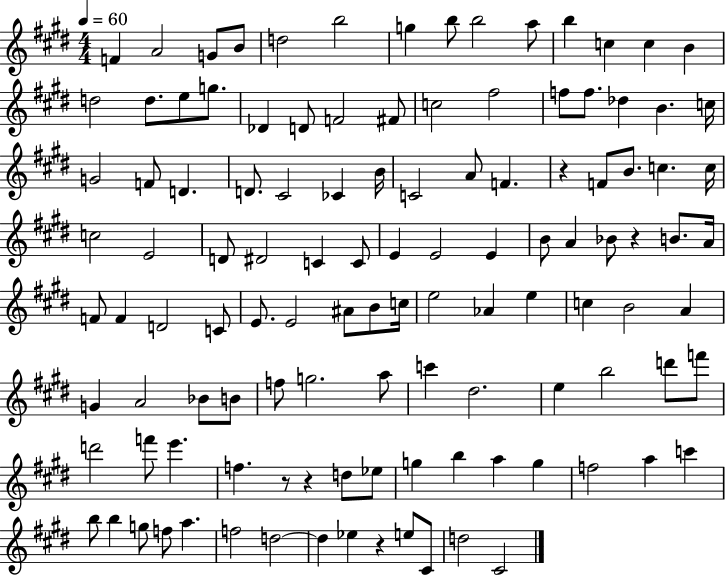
X:1
T:
M:4/4
L:1/8
Q:1/4=60
K:E
=F2 A4 =G B | =d4 b4 | =g2 b b4 a | b2 =c2 =c2 B2 |
=d4 =d3/2 e =g3/2 | _D2 =D =F4 ^F | =c4 f4 | =f =f3/2 _d2 B3 =c/2 |
=G4 =F =D3 | =D3/2 C4 _C2 B/2 | =C4 A =F3 | z2 =F B3/2 =c3 =c/2 |
=c4 E4 | =D ^D4 =C2 =C | E2 E4 E2 | B A2 _B z2 =B3/2 A/2 |
=F =F2 =D4 =C | E3/2 E4 ^A B =c/2 | e4 _A2 e2 | =c2 B4 A2 |
=G2 A4 _B =B | =f =g6 a | =c'2 d6 | e2 b4 =d' =f' |
=d'4 =f' e'3 | =f3 z z2 =d _e | =g2 b2 a2 =g2 | =f4 a2 =c'2 |
b b2 =g =f a3 | =f4 =d4- | =d2 _e2 z2 =e C | =d4 C4 |]